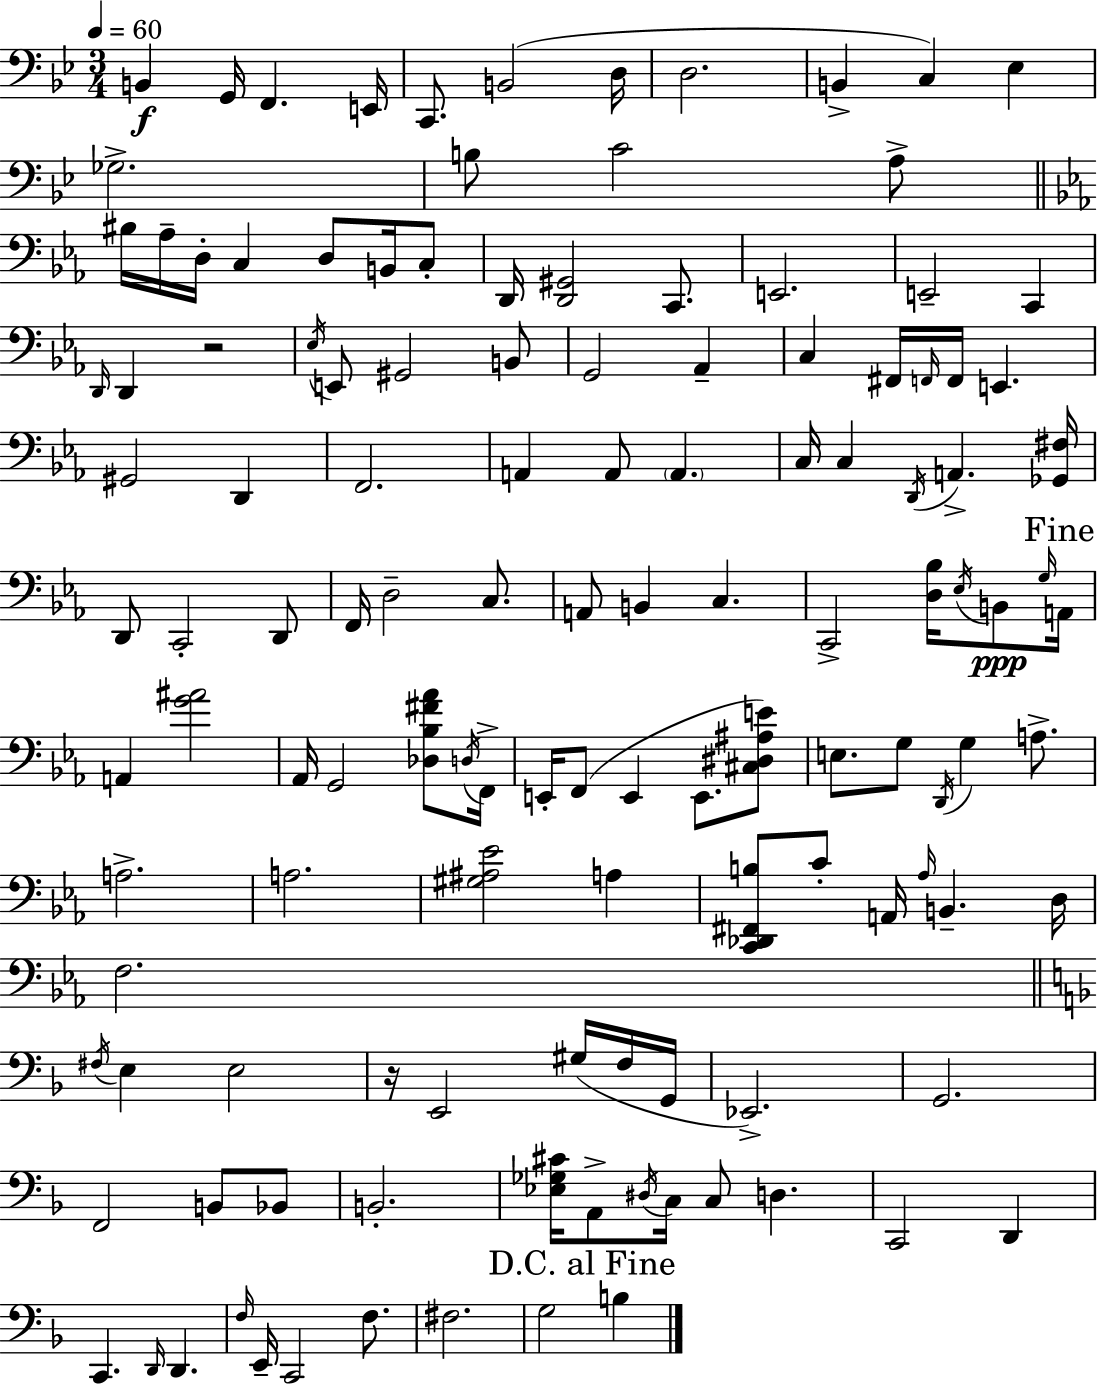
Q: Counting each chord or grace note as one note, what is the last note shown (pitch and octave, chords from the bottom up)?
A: B3